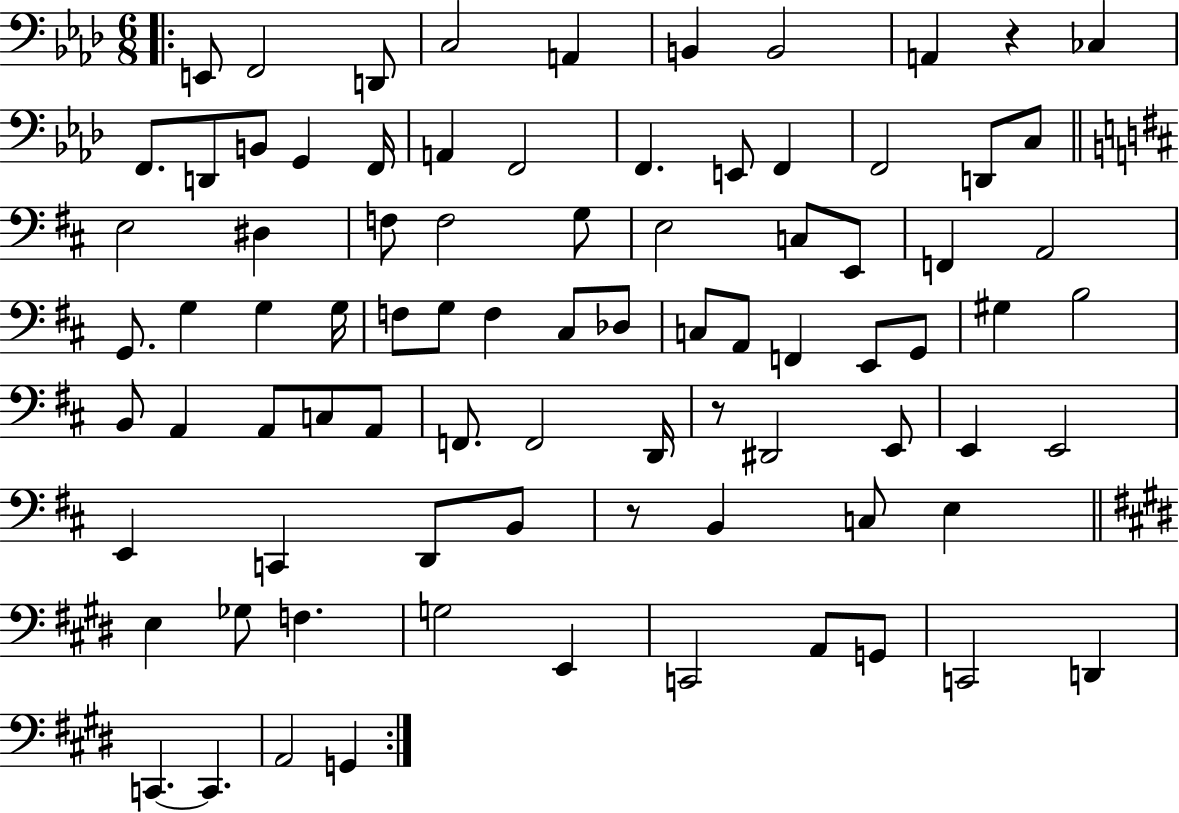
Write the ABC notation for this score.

X:1
T:
M:6/8
L:1/8
K:Ab clef=bass
|: =E,, F,,4 =D,, | C,4 =A,,2 | =B,,2 =B,,4 | =A,,2 z2 _C,2 |
F,,3/2 =D,, =B,, G,,2 F,,/2 | =A,,2 F,,4 | F,,3 =E,, F,,2 | F,,4 =D,, C, ||
K:D clef=bass
E,4 ^D,2 | =F, =F,4 G, | E,4 =C, E,, | =F,,2 A,,4 |
G,,3/2 G,2 G,2 G,/2 | =F, G, =F,2 C, _D, | =C, A,, =F,,2 E,, G,, | ^G,2 B,4 |
B,, A,,2 A,, =C, A,, | =F,,3/2 =F,,4 D,,/2 | z ^D,,4 E,, | E,,2 E,,4 |
E,,2 =C,,2 D,, B,, | z B,,2 =C, E,2 ||
K:E clef=bass
E,2 _G, =F,3 | =G,4 E,,2 | =C,,4 A,, =G,, | =C,,4 =D,,2 |
=C,,3- =C,,3 | A,,4 =G,,2 :|